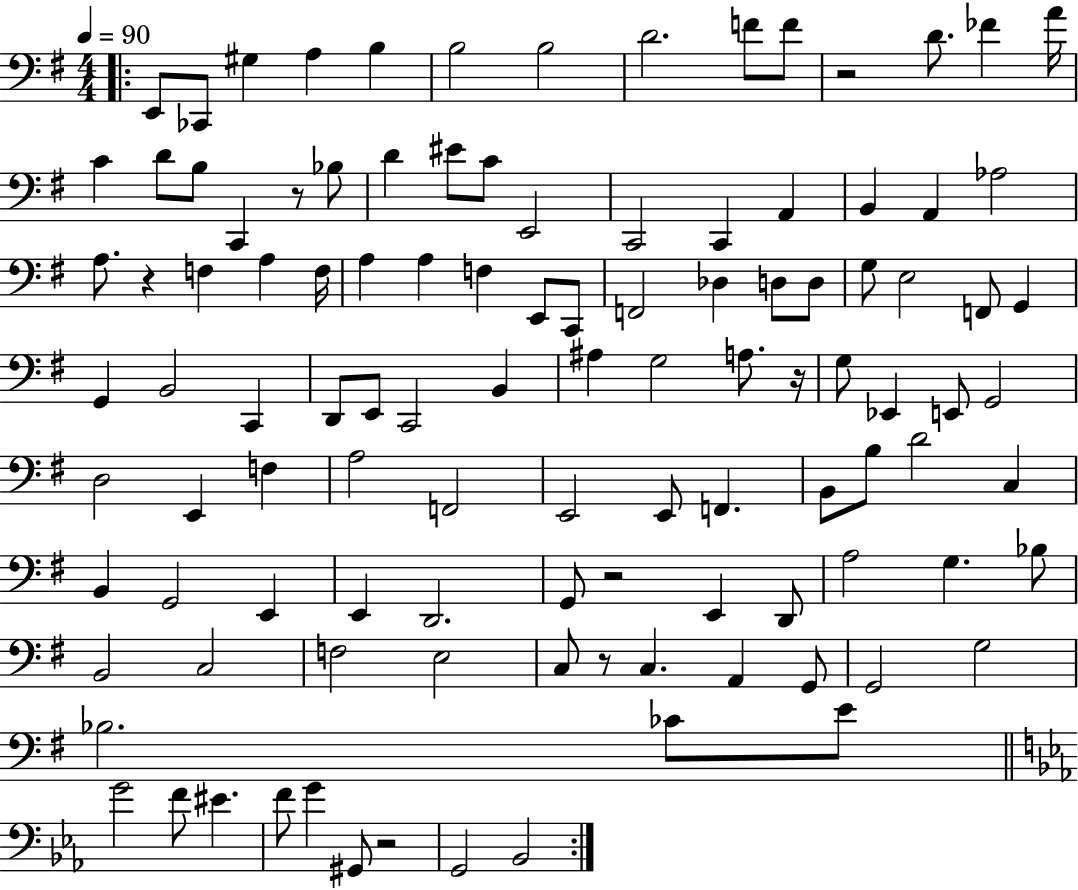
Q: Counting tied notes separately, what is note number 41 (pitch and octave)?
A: D3